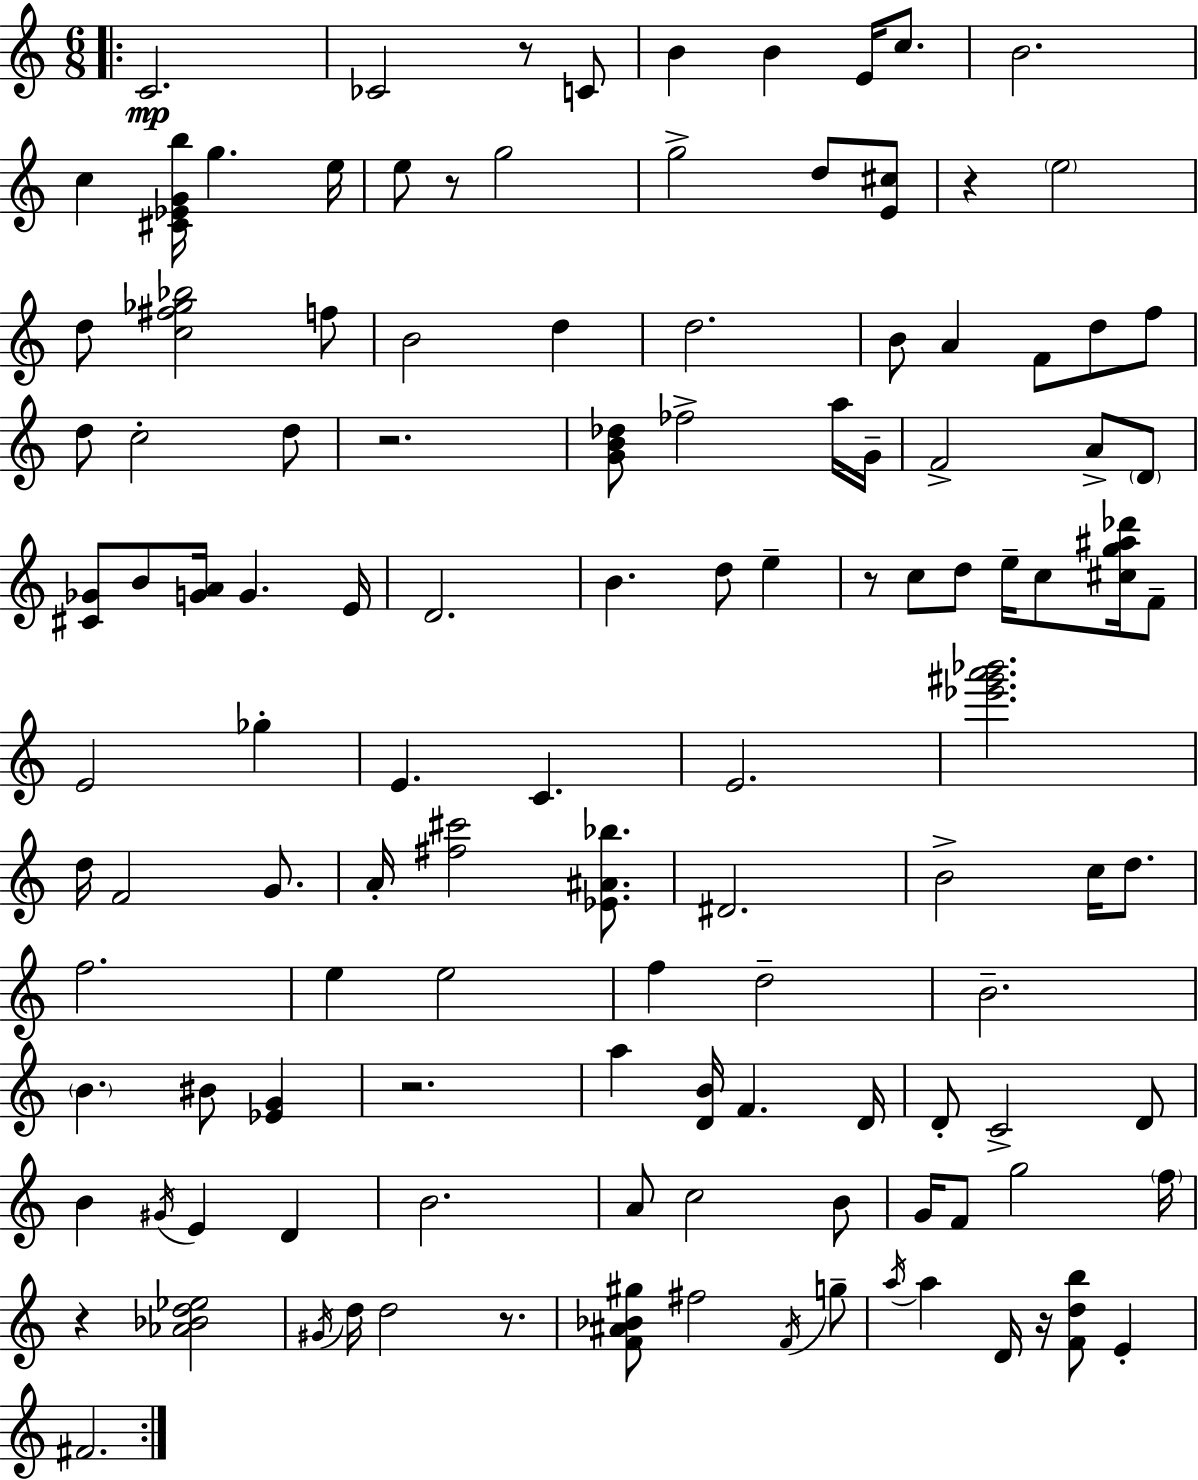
{
  \clef treble
  \numericTimeSignature
  \time 6/8
  \key a \minor
  \repeat volta 2 { \bar ".|:" c'2.\mp | ces'2 r8 c'8 | b'4 b'4 e'16 c''8. | b'2. | \break c''4 <cis' ees' g' b''>16 g''4. e''16 | e''8 r8 g''2 | g''2-> d''8 <e' cis''>8 | r4 \parenthesize e''2 | \break d''8 <c'' fis'' ges'' bes''>2 f''8 | b'2 d''4 | d''2. | b'8 a'4 f'8 d''8 f''8 | \break d''8 c''2-. d''8 | r2. | <g' b' des''>8 fes''2-> a''16 g'16-- | f'2-> a'8-> \parenthesize d'8 | \break <cis' ges'>8 b'8 <g' a'>16 g'4. e'16 | d'2. | b'4. d''8 e''4-- | r8 c''8 d''8 e''16-- c''8 <cis'' g'' ais'' des'''>16 f'8-- | \break e'2 ges''4-. | e'4. c'4. | e'2. | <ees''' gis''' a''' bes'''>2. | \break d''16 f'2 g'8. | a'16-. <fis'' cis'''>2 <ees' ais' bes''>8. | dis'2. | b'2-> c''16 d''8. | \break f''2. | e''4 e''2 | f''4 d''2-- | b'2.-- | \break \parenthesize b'4. bis'8 <ees' g'>4 | r2. | a''4 <d' b'>16 f'4. d'16 | d'8-. c'2-> d'8 | \break b'4 \acciaccatura { gis'16 } e'4 d'4 | b'2. | a'8 c''2 b'8 | g'16 f'8 g''2 \parenthesize f''16 | \break r4 <aes' bes' d'' ees''>2 | \acciaccatura { gis'16 } d''16 d''2 r8. | <f' ais' bes' gis''>8 fis''2 \acciaccatura { f'16 } g''8-- | \acciaccatura { a''16 } a''4 d'16 r16 <f' d'' b''>8 e'4-. | \break fis'2. | }
}